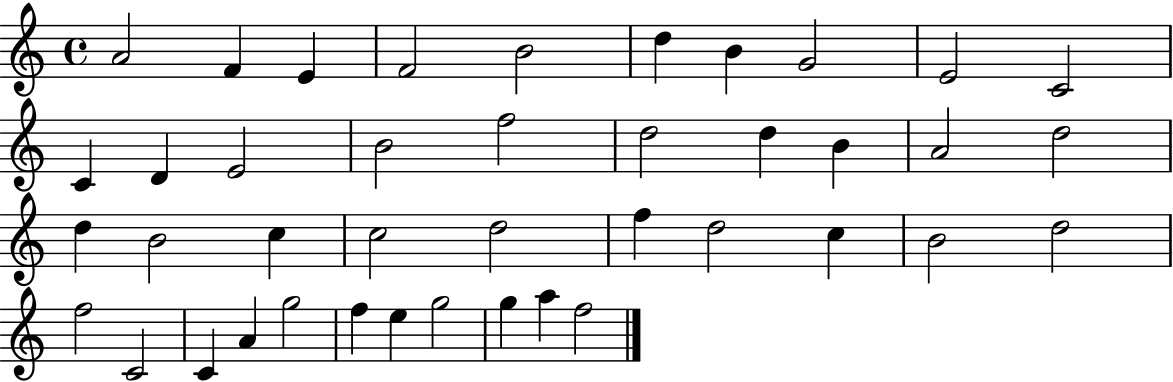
{
  \clef treble
  \time 4/4
  \defaultTimeSignature
  \key c \major
  a'2 f'4 e'4 | f'2 b'2 | d''4 b'4 g'2 | e'2 c'2 | \break c'4 d'4 e'2 | b'2 f''2 | d''2 d''4 b'4 | a'2 d''2 | \break d''4 b'2 c''4 | c''2 d''2 | f''4 d''2 c''4 | b'2 d''2 | \break f''2 c'2 | c'4 a'4 g''2 | f''4 e''4 g''2 | g''4 a''4 f''2 | \break \bar "|."
}